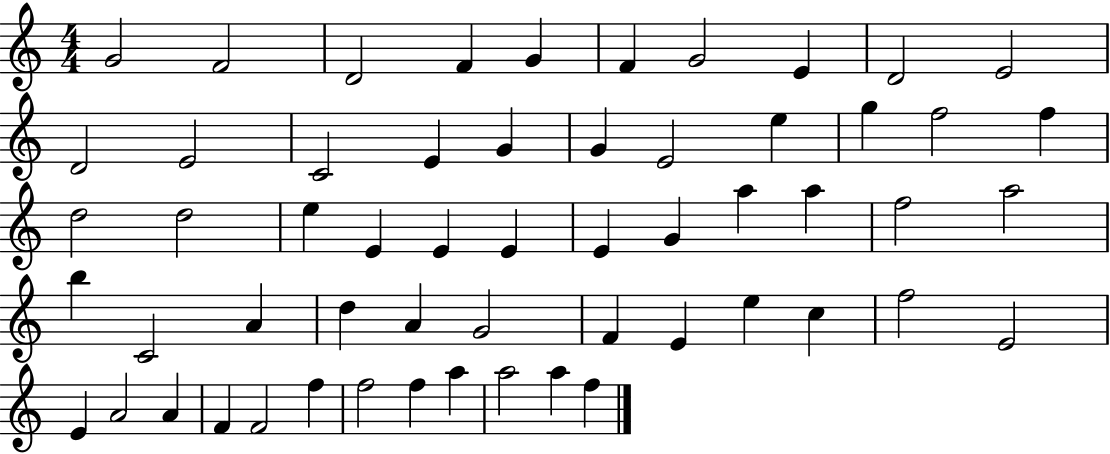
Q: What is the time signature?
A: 4/4